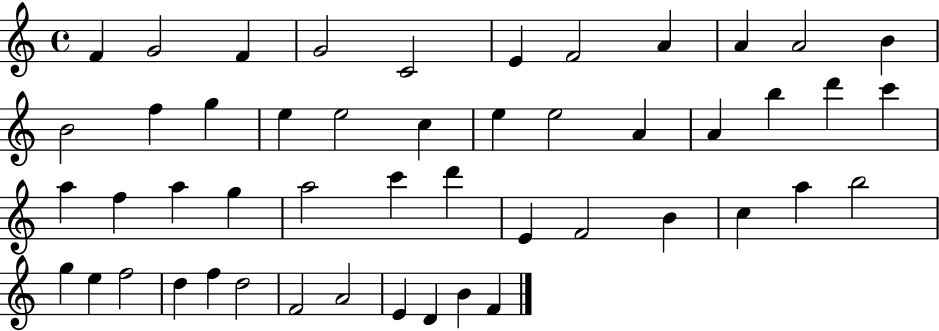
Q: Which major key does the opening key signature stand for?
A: C major